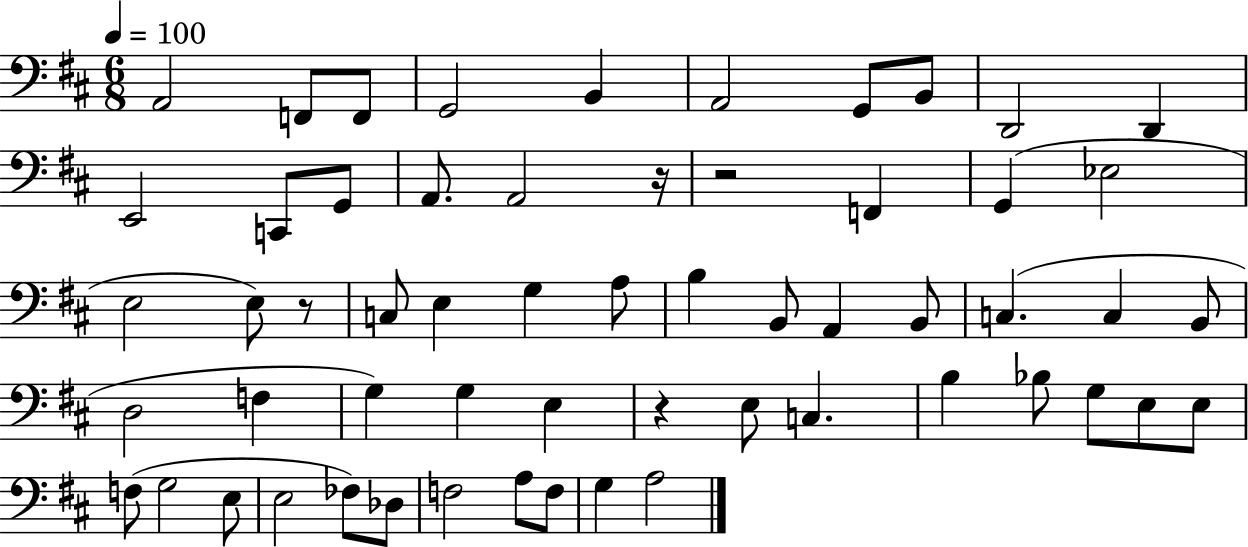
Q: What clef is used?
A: bass